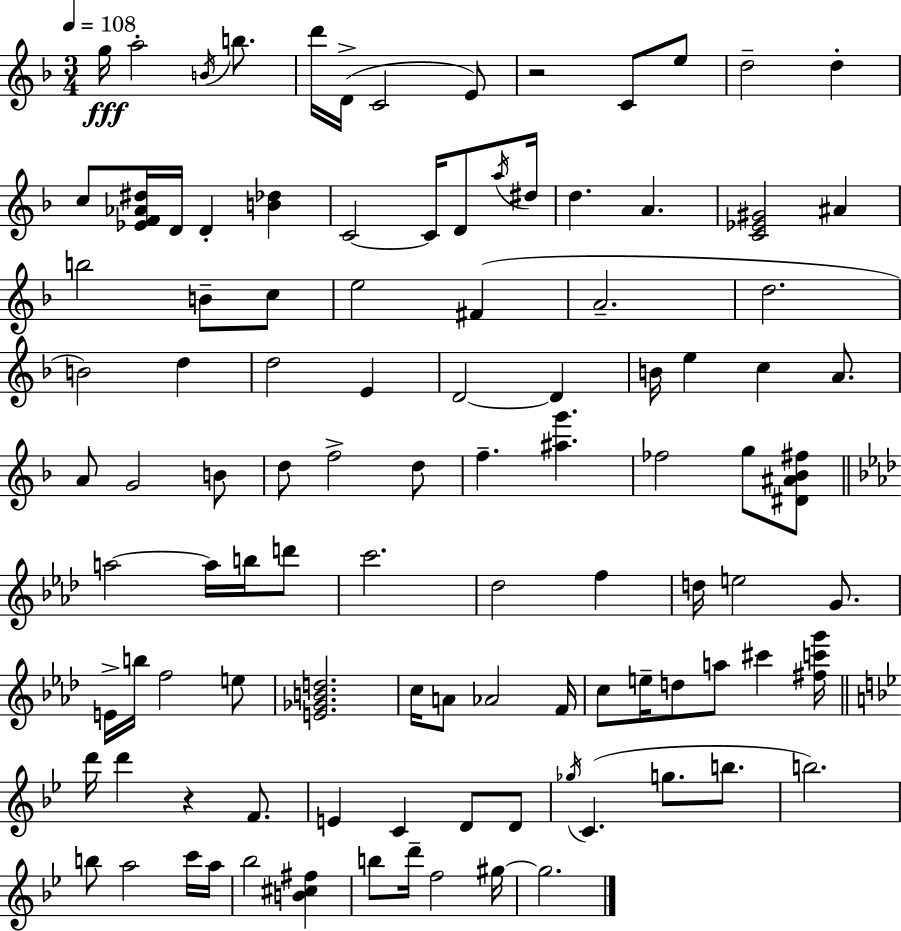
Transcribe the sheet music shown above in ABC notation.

X:1
T:
M:3/4
L:1/8
Q:1/4=108
K:Dm
!fff!g/2 .a4 {/=B/2} =b3/2 | d'/2 (!accent!D/2 C4 E) | z4 C e | !tenuto!d4 .d2 |
c [_EF_A^d]/2 =D/2 .=D2 [=B_d]2 | C4- C/2 D {/a/2} ^d/2 | d3 A3 | [C_E^G]4 ^A2 |
=b4 !tenuto!=B c | e4 (^F2 | !tenuto!A6 | d6 |
=B4) d2 | d4 E2 | D4- D2 | =B/2 e2 c2 A3/2 |
A G4 =B | d !accent!f4 d | !tenuto!f3 [^ag']3 | _f4 g [^D^AB^f] ||
K:Ab
=a4- =a/2 =b/2 =d' | c'6 | d4 f2 | =d/2 =e4 G3/2 |
!accent!=E/2 =b/2 f4 =e | [=E_G=B=d]6 | c/2 =A _A4 F/2 | c !tenuto!=e/2 =d =a ^c'2 [^f=c'g']/2 ||
K:Bb
d'/2 d'2 z2 F3/2 | =E2 C2 D D | {/_g/2} (C3 =g3/2 =b3/2 | =b6) |
=b a4 c'/2 a/2 | b4 [=B^c^f]2 | =b !tenuto!d'/2 f4 ^g/2- | ^g6 |]